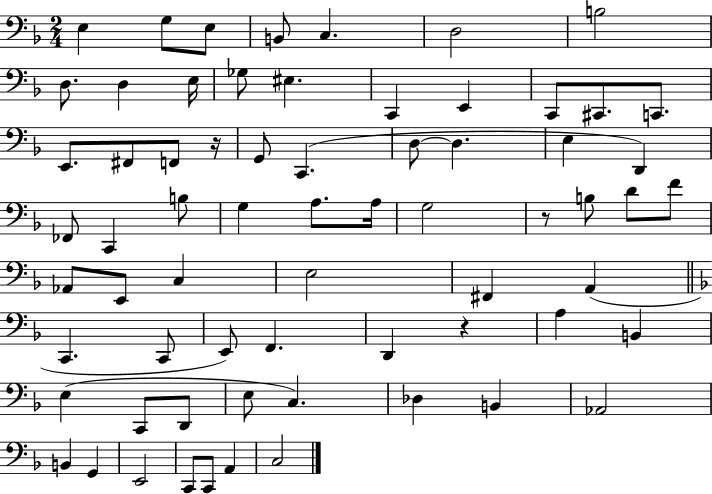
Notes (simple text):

E3/q G3/e E3/e B2/e C3/q. D3/h B3/h D3/e. D3/q E3/s Gb3/e E#3/q. C2/q E2/q C2/e C#2/e. C2/e. E2/e. F#2/e F2/e R/s G2/e C2/q. D3/e D3/q. E3/q D2/q Fb2/e C2/q B3/e G3/q A3/e. A3/s G3/h R/e B3/e D4/e F4/e Ab2/e E2/e C3/q E3/h F#2/q A2/q C2/q. C2/e E2/e F2/q. D2/q R/q A3/q B2/q E3/q C2/e D2/e E3/e C3/q. Db3/q B2/q Ab2/h B2/q G2/q E2/h C2/e C2/e A2/q C3/h